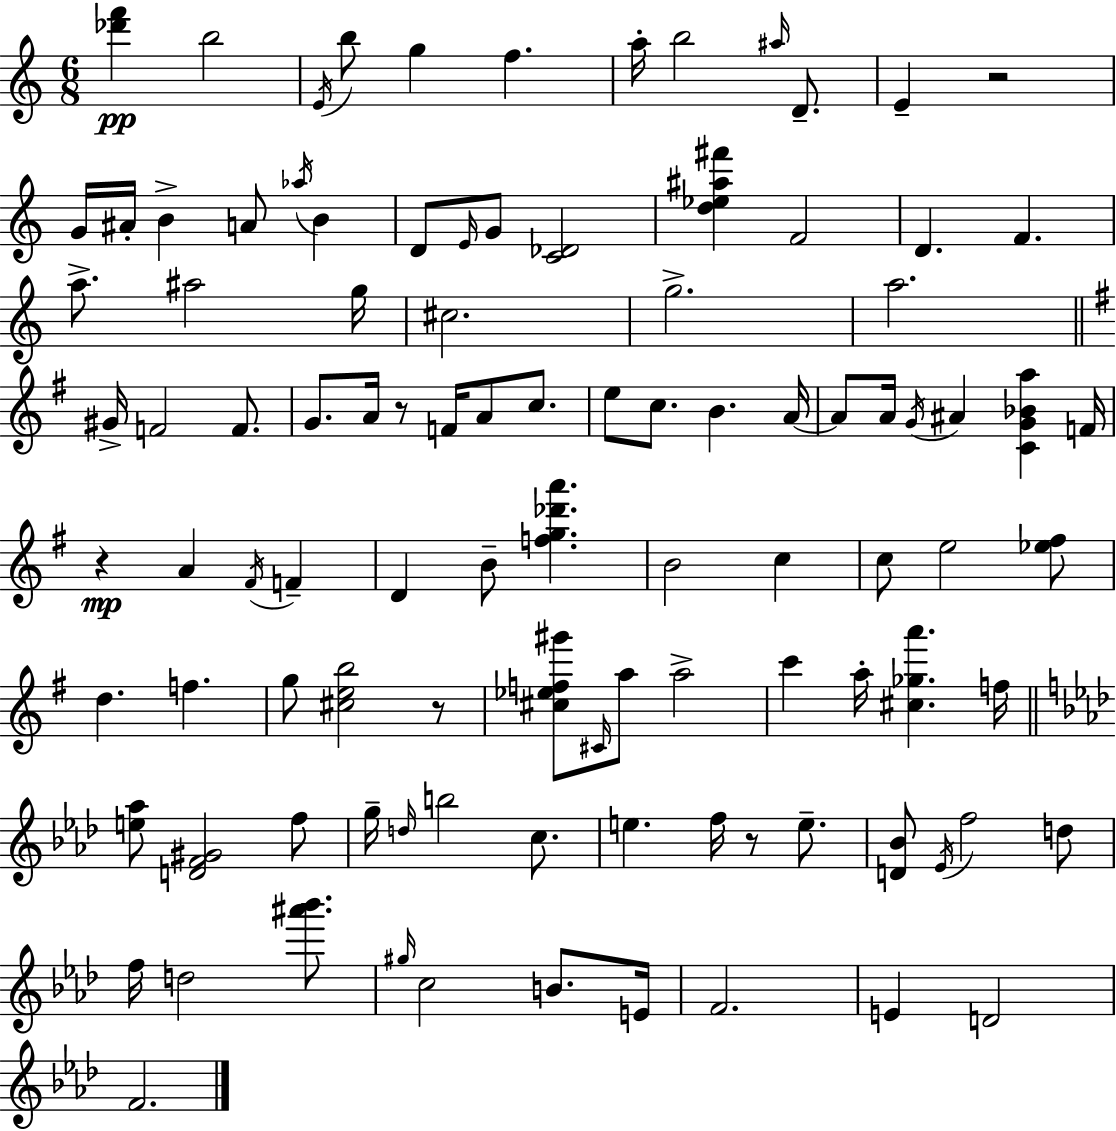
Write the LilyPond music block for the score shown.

{
  \clef treble
  \numericTimeSignature
  \time 6/8
  \key c \major
  <des''' f'''>4\pp b''2 | \acciaccatura { e'16 } b''8 g''4 f''4. | a''16-. b''2 \grace { ais''16 } d'8.-- | e'4-- r2 | \break g'16 ais'16-. b'4-> a'8 \acciaccatura { aes''16 } b'4 | d'8 \grace { e'16 } g'8 <c' des'>2 | <d'' ees'' ais'' fis'''>4 f'2 | d'4. f'4. | \break a''8.-> ais''2 g''16 | cis''2. | g''2.-> | a''2. | \break \bar "||" \break \key e \minor gis'16-> f'2 f'8. | g'8. a'16 r8 f'16 a'8 c''8. | e''8 c''8. b'4. a'16~ | a'8 a'16 \acciaccatura { g'16 } ais'4 <c' g' bes' a''>4 f'16 | \break r4\mp a'4 \acciaccatura { fis'16 } f'4-- | d'4 b'8-- <f'' g'' des''' a'''>4. | b'2 c''4 | c''8 e''2 <ees'' fis''>8 | \break d''4. f''4. | g''8 <cis'' e'' b''>2 r8 | <cis'' ees'' f'' gis'''>8 \grace { cis'16 } a''8 a''2-> | c'''4 a''16-. <cis'' ges'' a'''>4. f''16 | \break \bar "||" \break \key aes \major <e'' aes''>8 <d' f' gis'>2 f''8 | g''16-- \grace { d''16 } b''2 c''8. | e''4. f''16 r8 e''8.-- | <d' bes'>8 \acciaccatura { ees'16 } f''2 d''8 | \break f''16 d''2 <ais''' bes'''>8. | \grace { gis''16 } c''2 b'8. e'16 | f'2. | e'4 d'2 | \break f'2. | \bar "|."
}